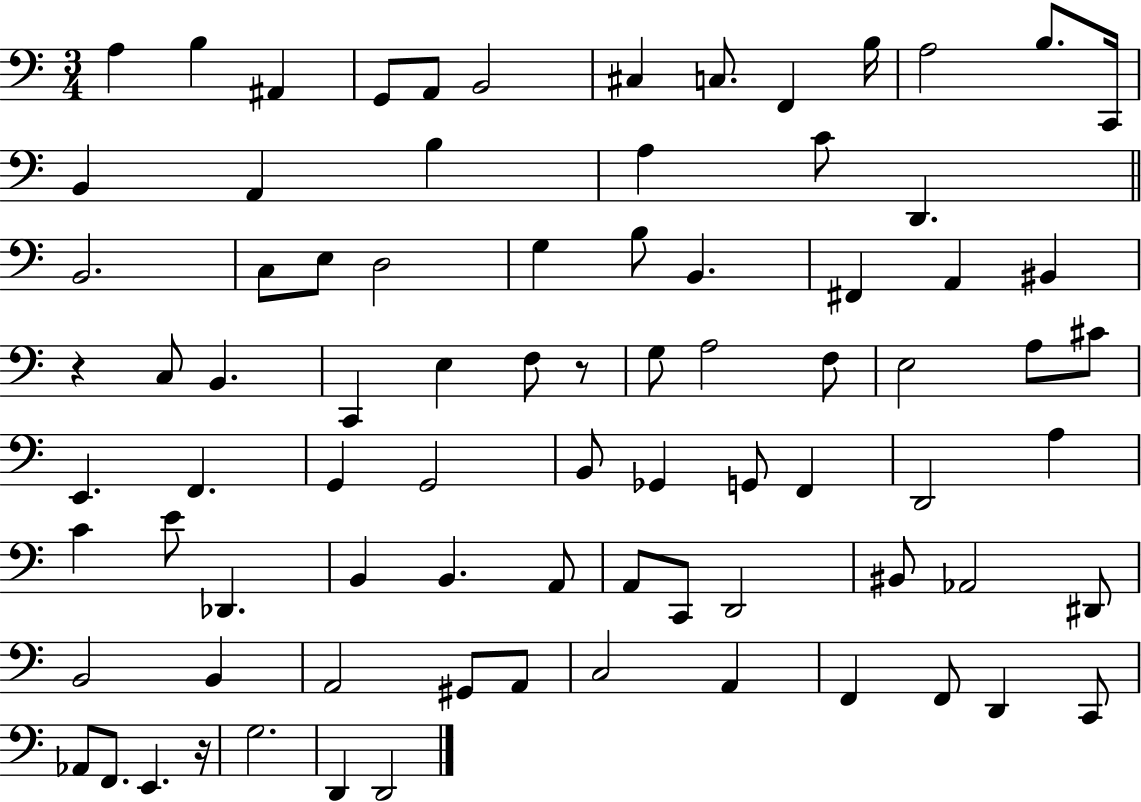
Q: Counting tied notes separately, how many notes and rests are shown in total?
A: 82